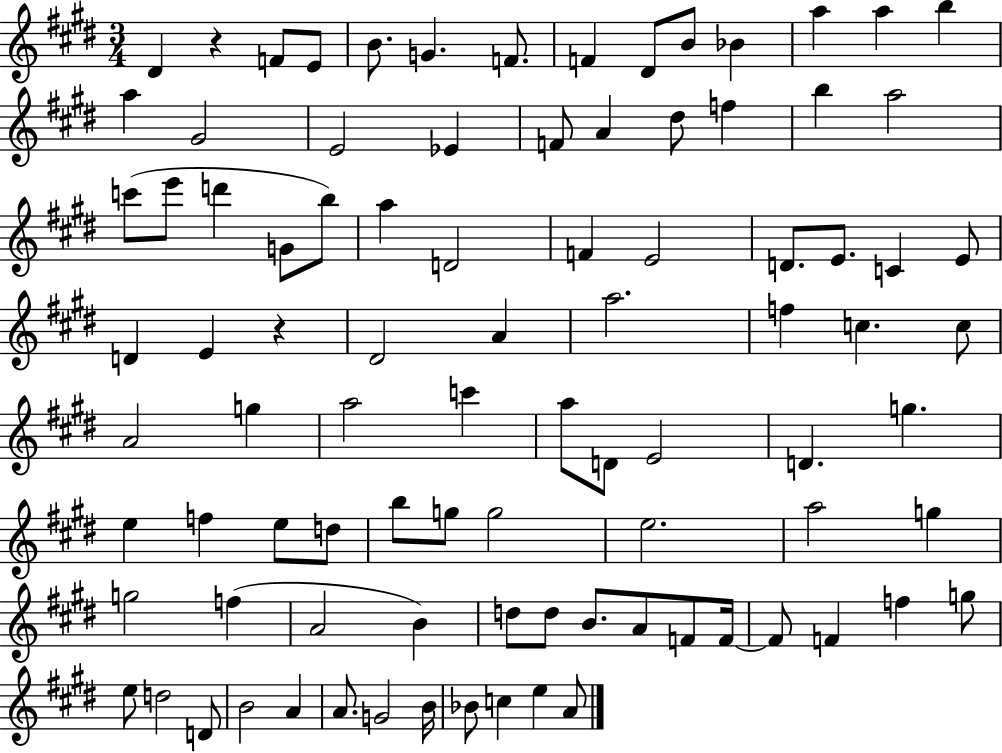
{
  \clef treble
  \numericTimeSignature
  \time 3/4
  \key e \major
  dis'4 r4 f'8 e'8 | b'8. g'4. f'8. | f'4 dis'8 b'8 bes'4 | a''4 a''4 b''4 | \break a''4 gis'2 | e'2 ees'4 | f'8 a'4 dis''8 f''4 | b''4 a''2 | \break c'''8( e'''8 d'''4 g'8 b''8) | a''4 d'2 | f'4 e'2 | d'8. e'8. c'4 e'8 | \break d'4 e'4 r4 | dis'2 a'4 | a''2. | f''4 c''4. c''8 | \break a'2 g''4 | a''2 c'''4 | a''8 d'8 e'2 | d'4. g''4. | \break e''4 f''4 e''8 d''8 | b''8 g''8 g''2 | e''2. | a''2 g''4 | \break g''2 f''4( | a'2 b'4) | d''8 d''8 b'8. a'8 f'8 f'16~ | f'8 f'4 f''4 g''8 | \break e''8 d''2 d'8 | b'2 a'4 | a'8. g'2 b'16 | bes'8 c''4 e''4 a'8 | \break \bar "|."
}